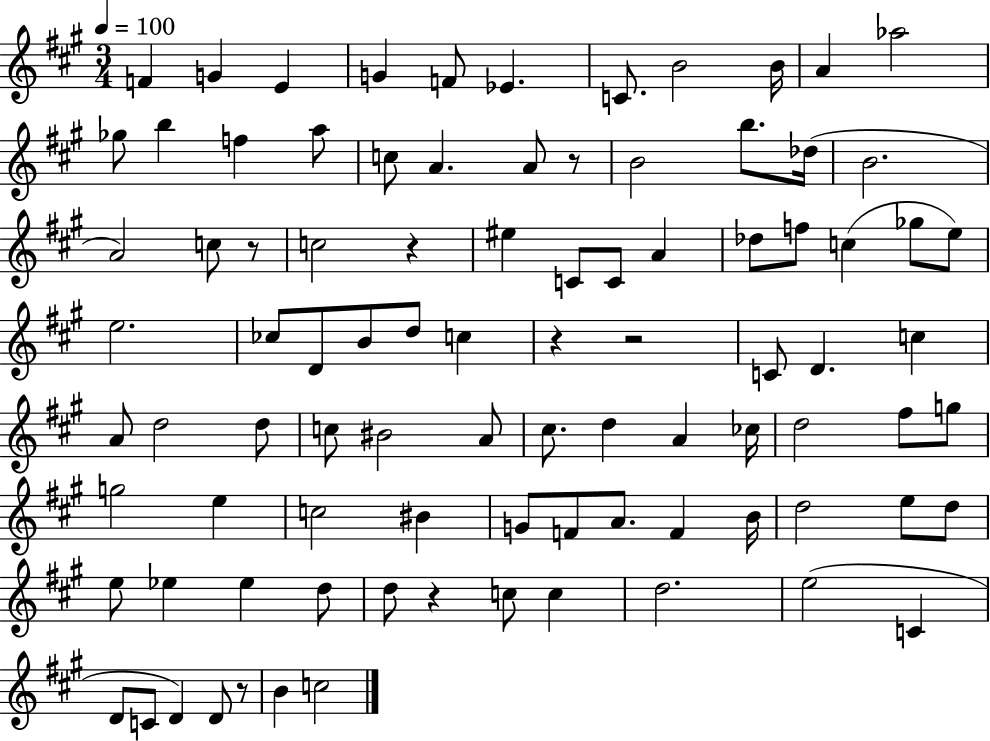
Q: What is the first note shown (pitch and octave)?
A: F4